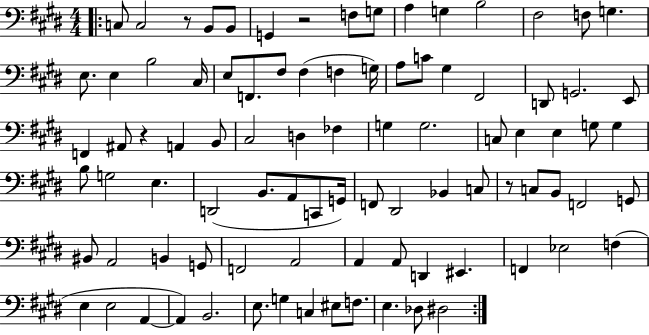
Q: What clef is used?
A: bass